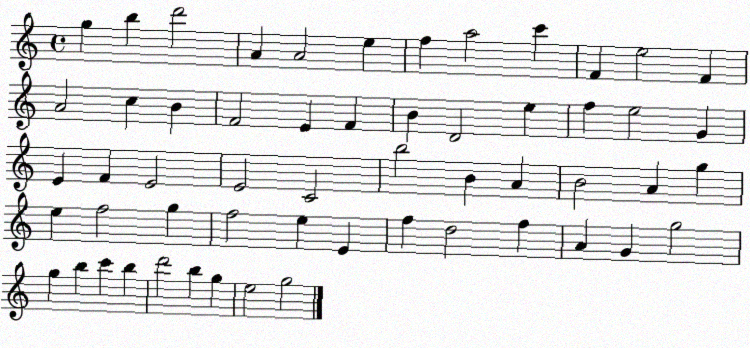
X:1
T:
M:C
L:1/8
K:C
g2 b2 d'4 | A2 A4 e2 | f2 a4 c'2 | F2 e4 F2 |
A4 c2 B2 | F4 E2 F2 | B2 D4 e2 | f2 e4 G2 |
E2 F2 E4 | E4 C4 | b4 B2 A2 | B4 A2 g2 |
e2 f4 g2 | f4 e2 E2 | f2 d4 f2 | A2 G2 g4 |
g2 b2 c'2 b2 | d'4 b2 g2 | e4 g4 |]